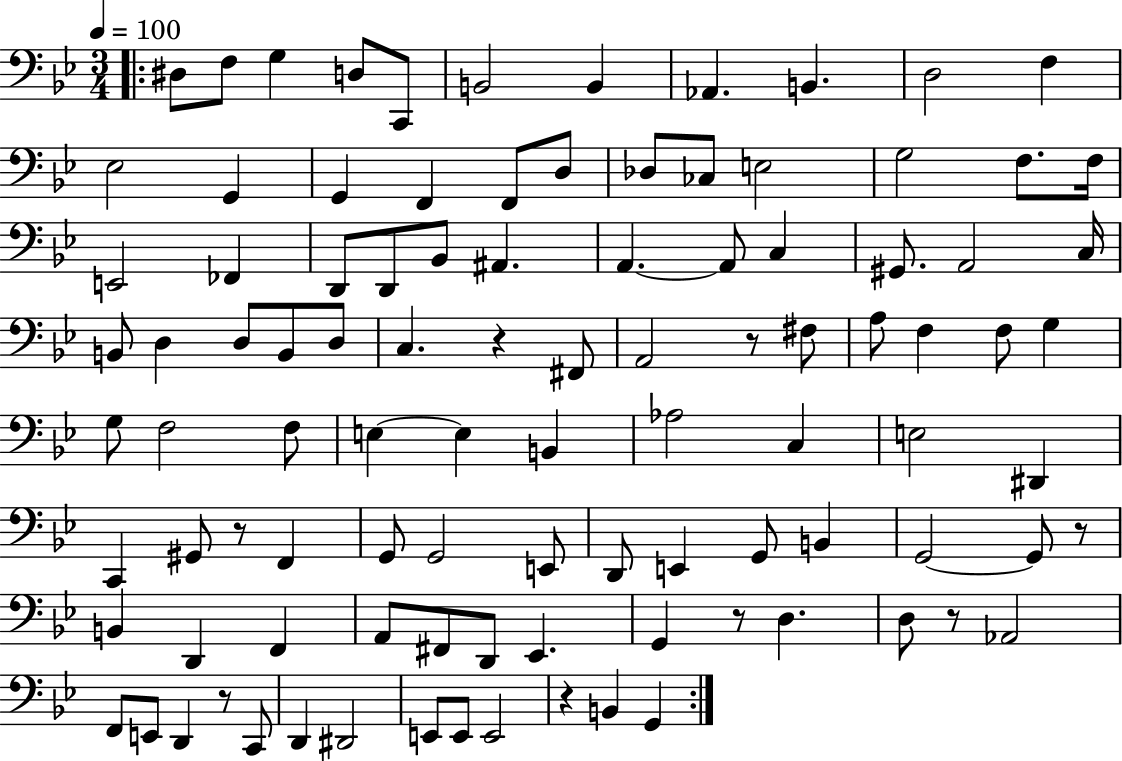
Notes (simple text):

D#3/e F3/e G3/q D3/e C2/e B2/h B2/q Ab2/q. B2/q. D3/h F3/q Eb3/h G2/q G2/q F2/q F2/e D3/e Db3/e Cb3/e E3/h G3/h F3/e. F3/s E2/h Fb2/q D2/e D2/e Bb2/e A#2/q. A2/q. A2/e C3/q G#2/e. A2/h C3/s B2/e D3/q D3/e B2/e D3/e C3/q. R/q F#2/e A2/h R/e F#3/e A3/e F3/q F3/e G3/q G3/e F3/h F3/e E3/q E3/q B2/q Ab3/h C3/q E3/h D#2/q C2/q G#2/e R/e F2/q G2/e G2/h E2/e D2/e E2/q G2/e B2/q G2/h G2/e R/e B2/q D2/q F2/q A2/e F#2/e D2/e Eb2/q. G2/q R/e D3/q. D3/e R/e Ab2/h F2/e E2/e D2/q R/e C2/e D2/q D#2/h E2/e E2/e E2/h R/q B2/q G2/q